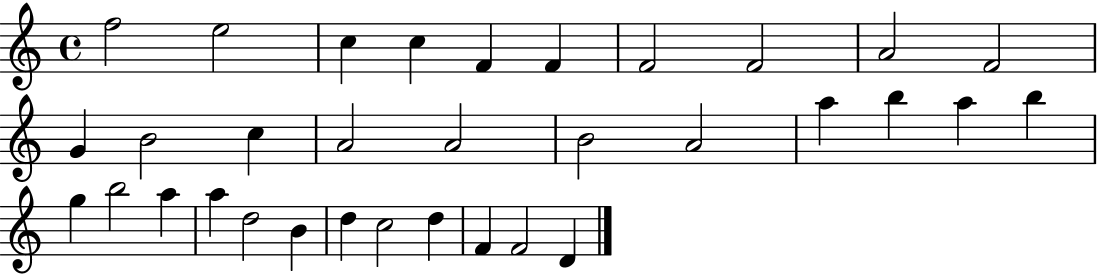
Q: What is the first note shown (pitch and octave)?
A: F5